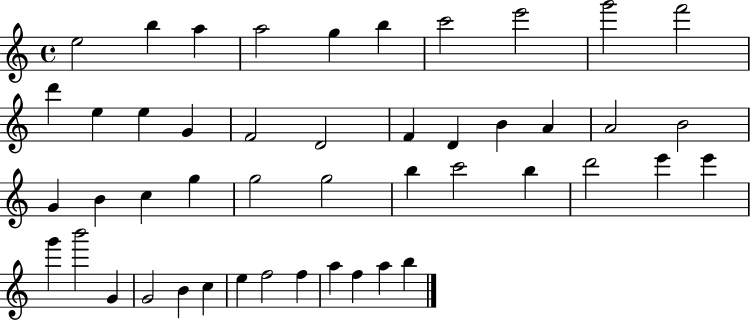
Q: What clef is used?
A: treble